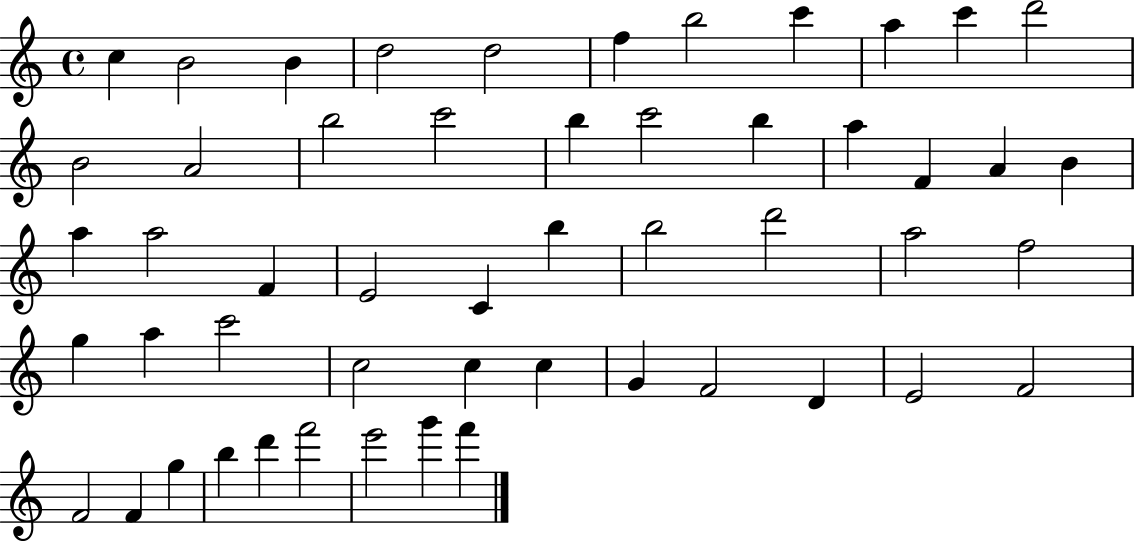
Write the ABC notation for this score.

X:1
T:
M:C
L:1/8
K:C
c2 B4 B2 | d4 d4 | f2 b4 c'2 | a2 c'2 d'4 |
B4 A4 | b4 c'4 | b2 c'4 b2 | a2 F2 A2 B2 |
a2 a4 F2 | E4 C2 b2 | b4 d'4 | a4 f4 |
g2 a2 c'4 | c4 c2 c2 | G2 F4 D2 | E4 F4 |
F4 F2 g2 | b2 d'2 f'4 | e'4 g'2 f'2 |]